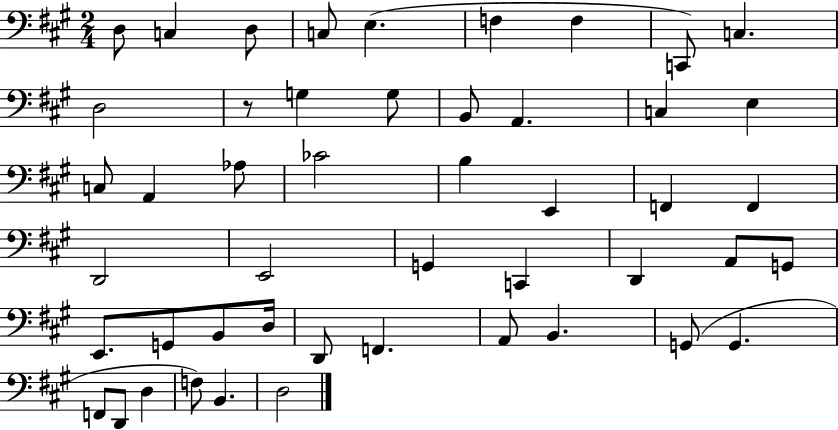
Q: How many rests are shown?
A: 1